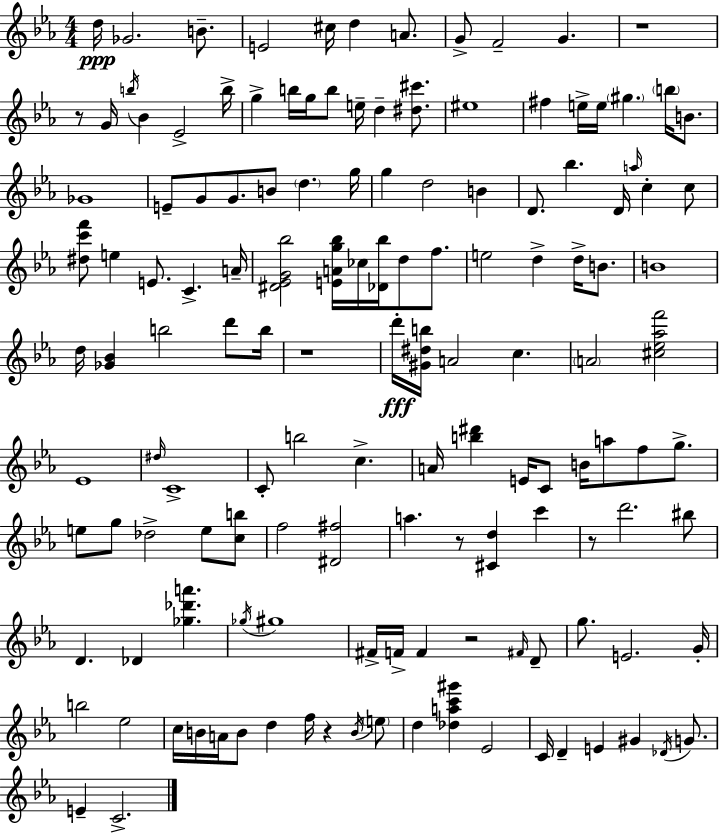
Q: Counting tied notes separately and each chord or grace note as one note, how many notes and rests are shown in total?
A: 139